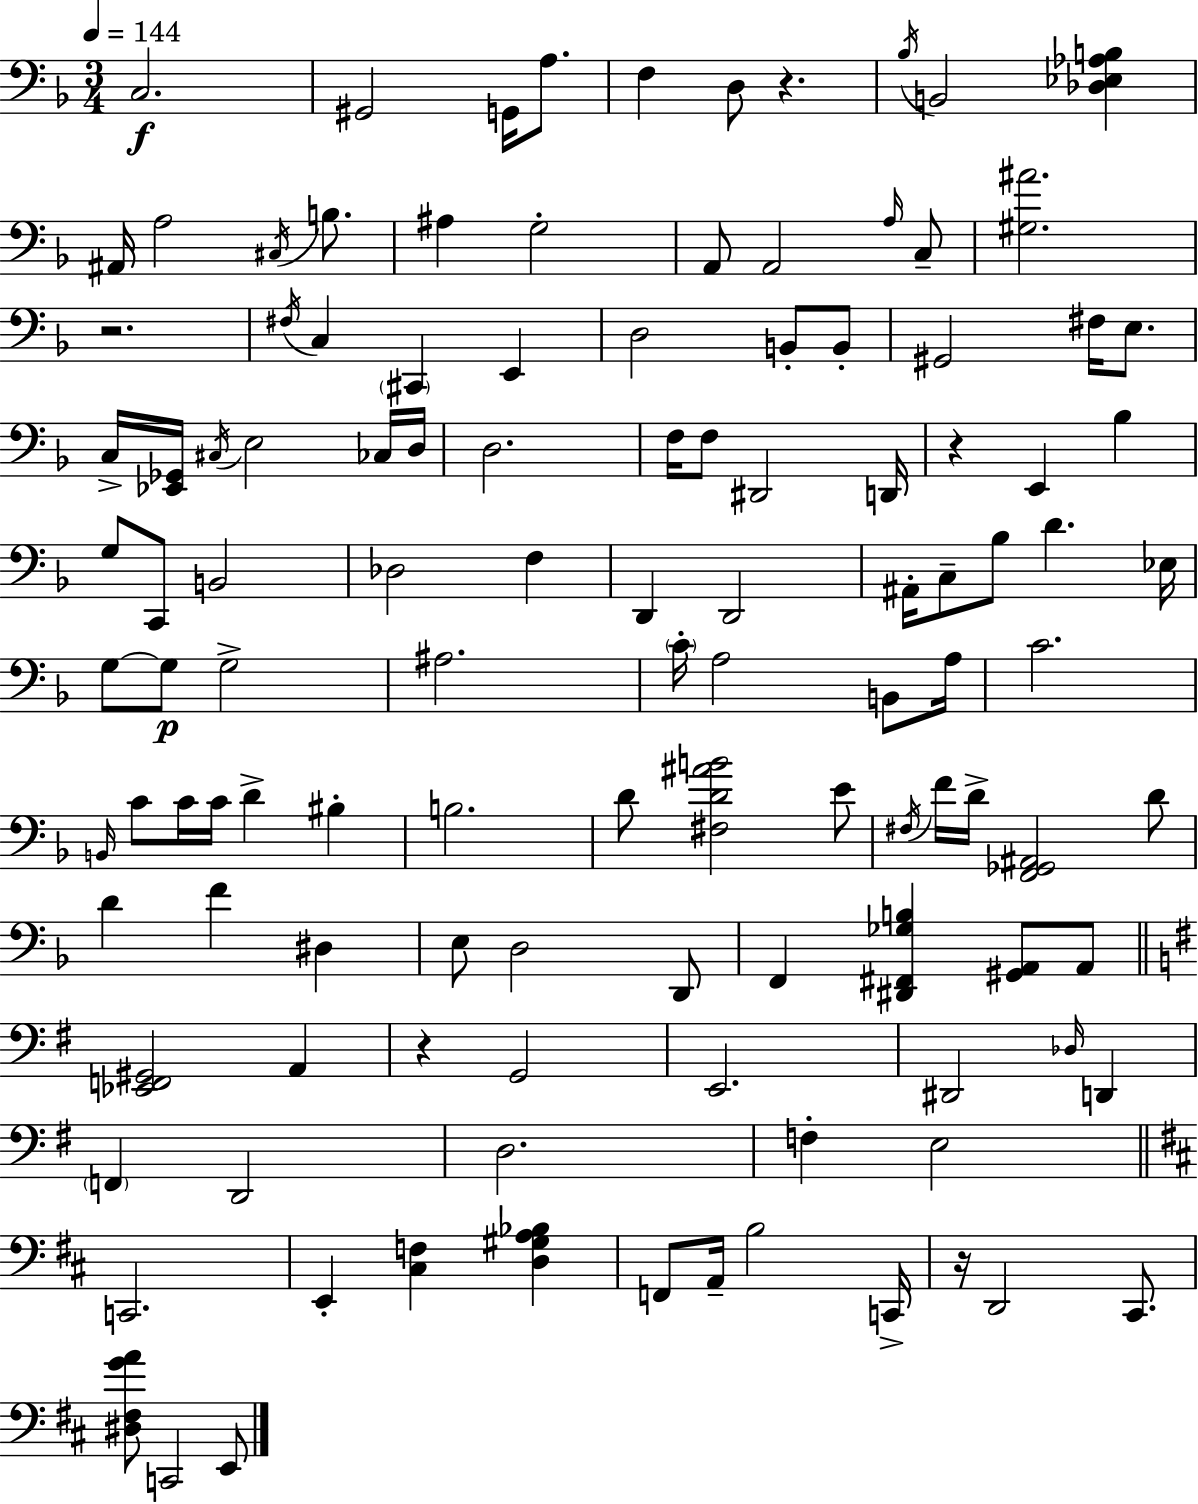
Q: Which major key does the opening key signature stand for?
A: F major